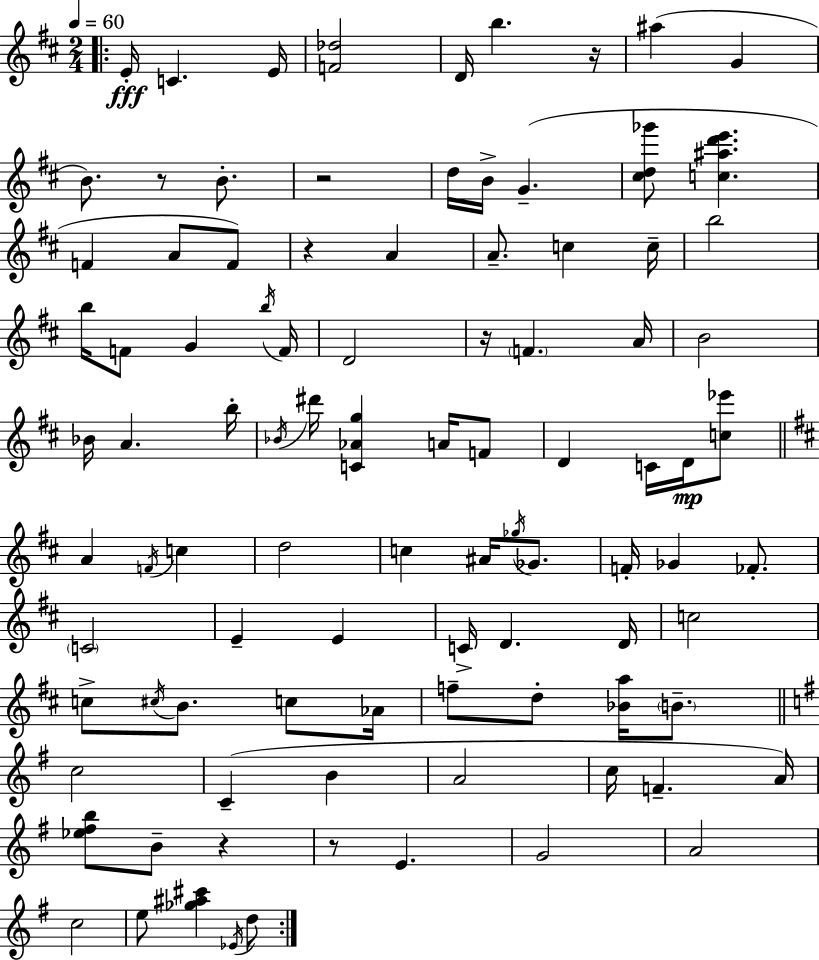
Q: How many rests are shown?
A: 7